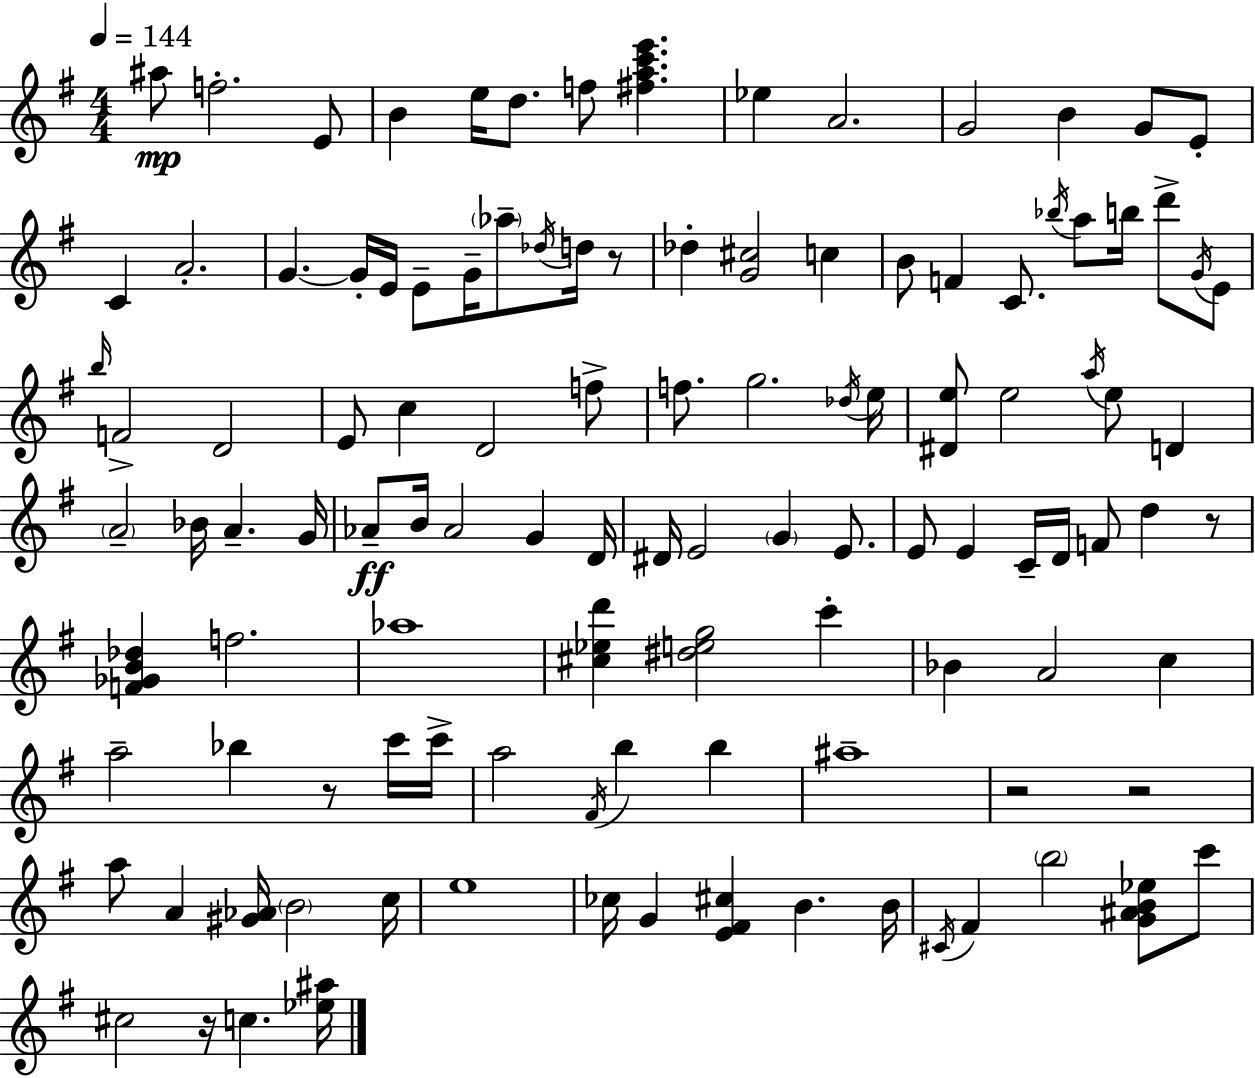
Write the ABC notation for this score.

X:1
T:
M:4/4
L:1/8
Q:1/4=144
K:G
!mp!^a .=f6 E | B2 e/2 d3/2 =f [^fac'e']3 | _e2 A6 | G4 B2 G .E |
C2 .A6 | G3- .G/2 E/2 !tenuto!E !tenuto!G/2 !tenuto!_a {/_d/2} =d/2 z | ._d2 [G^c]4 =c2 | B =F2 C3/2 {/_b/2} a =b/2 !accent!d' {/G/2} E |
{b/2} !accent!=F4 D4 | E c2 D4 !accent!=f | =f3/2 g6 {/_d/2} e/2 | [^De] e4 {/a/2} e =D2 |
!tenuto!A4 _B/2 !tenuto!A3 G/2 | !ff!!tenuto!_A B/2 _A4 G2 D/2 | ^D/2 E4 G2 E3/2 | E E2 !tenuto!C/2 D/2 =F d2 z |
[=F_GB_d]2 =f6 | _a8 | [^c_ed']2 [^d=eg]4 .=c'2 | _B2 A4 c2 |
!tenuto!a4 _b2 z c'/2 !accent!c'/2 | a4 {/F/2} b2 b2 | !tenuto!^a8 | z4 z4 |
a A2 [^G_A]/2 B4 c/2 | e8 | _c/2 G2 [EF^c]2 B3 B/2 | {/^C/2} F2 b4 [G^AB_e] =c' |
^c4 z/2 =c3 [_e^a]/2 |]